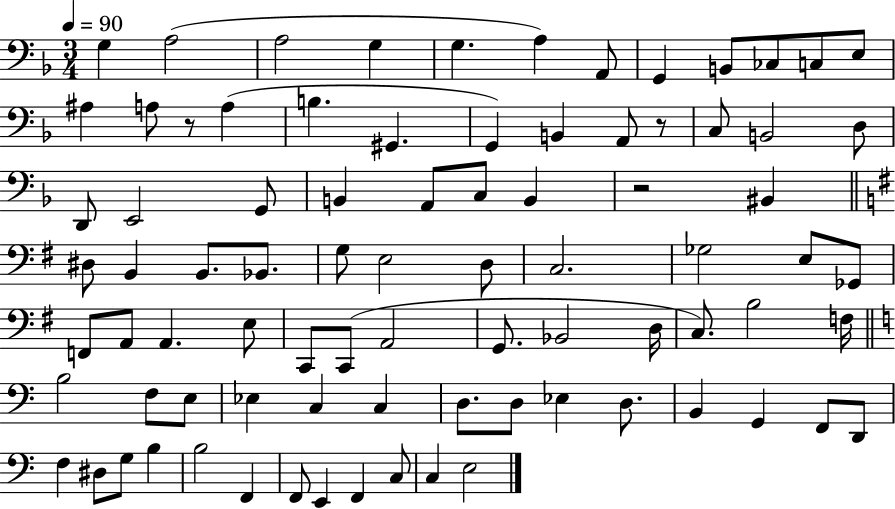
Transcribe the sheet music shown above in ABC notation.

X:1
T:
M:3/4
L:1/8
Q:1/4=90
K:F clef=bass
G,2 (A,4 | A,4 G,2 | G,3 A,2) A,, | G,,2 =B,, _C, =C, E, |
^A,2 =A, z (=A,2 | =B,3 ^G,,3 | G,,2) =B,,2 A,, z | C, =B,,4 D, |
D,, E,,4 G,, | =B,,2 A,, C, =B,,2 | z4 ^B,,2 ||
K:G clef=bass
^D, B,,2 B,,3/2 _B,,3/2 | G, E,4 D, | C,6 | _G,4 E, _G,, |
=F,, A,, A,,3 E, | C,, (C,, A,,4 | G,,3/2 _B,,4 D,/2 | C,3/2) B,4 =F,/2 ||
K:Am clef=bass
B,4 F, E, | _E,2 C,2 C,2 | D,3/2 D, _E,2 D,3/2 | B,,2 G,,2 F,, D,, |
F,2 ^D, G, B,2 | B,4 F,,2 | F,, E,,2 F,,2 C, | C,2 E,4 |]